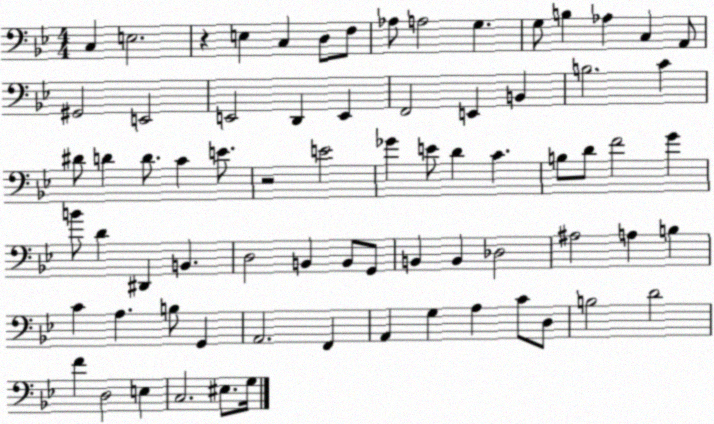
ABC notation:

X:1
T:
M:4/4
L:1/8
K:Bb clef=bass
C,2 =E,6 | z2 =E,2 C,2 D, F, | _A, =A,4 G,3 | G, =B,2 _A,2 C,2 =A,, |
^G,,4 =E,,4 | =E,,4 D,,2 =E,,2 | F,,4 =E,,2 =B,,2 | =B,6 C2 |
^D =D2 =D3/2 C2 =E3/2 | z4 =E4 | _G2 =E D2 C3 | =B, D F4 G2 |
=B D2 ^D,,2 =B,,3 | D,4 =B,,2 =B,, G,, | =B,,2 =B,,2 _D,4 | ^A,4 =A,2 =B,2 |
C2 A,3 =B, G,,2 | A,,6 F,,2 | A,,2 G,2 A,2 C D, | =B,4 D4 |
F2 D,4 =E,2 | C,6 ^E,3/2 G,/2 |]